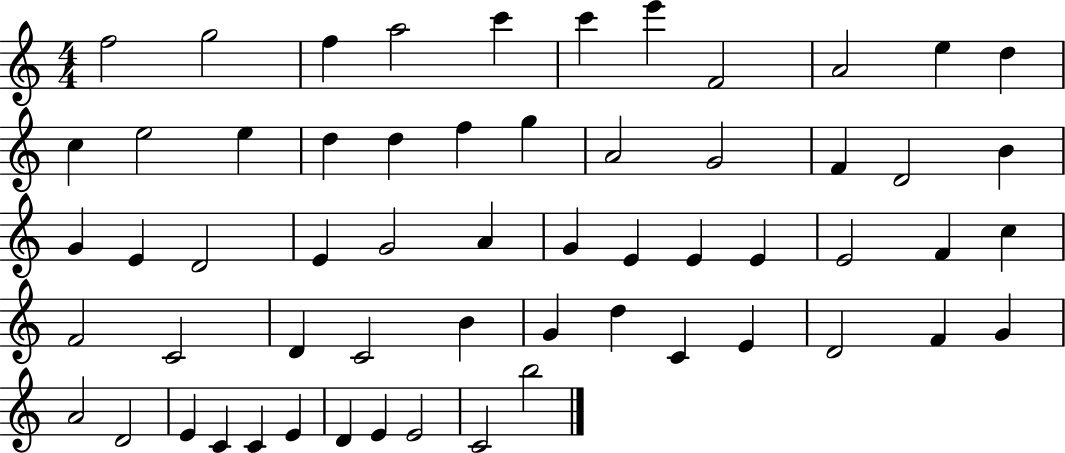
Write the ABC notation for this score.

X:1
T:
M:4/4
L:1/8
K:C
f4 g4 | f2 a4 c'2 | c'2 e'2 F4 | A4 e2 d2 |
c2 e4 e2 | d2 d2 f2 g2 | A4 G4 | F2 D4 B2 |
G2 E2 D4 | E2 G4 A2 | G2 E2 E2 E2 | E4 F2 c2 |
F4 C4 | D2 C4 B2 | G2 d2 C2 E2 | D4 F2 G2 |
A4 D4 | E2 C2 C2 E2 | D2 E2 E4 | C4 b4 |]